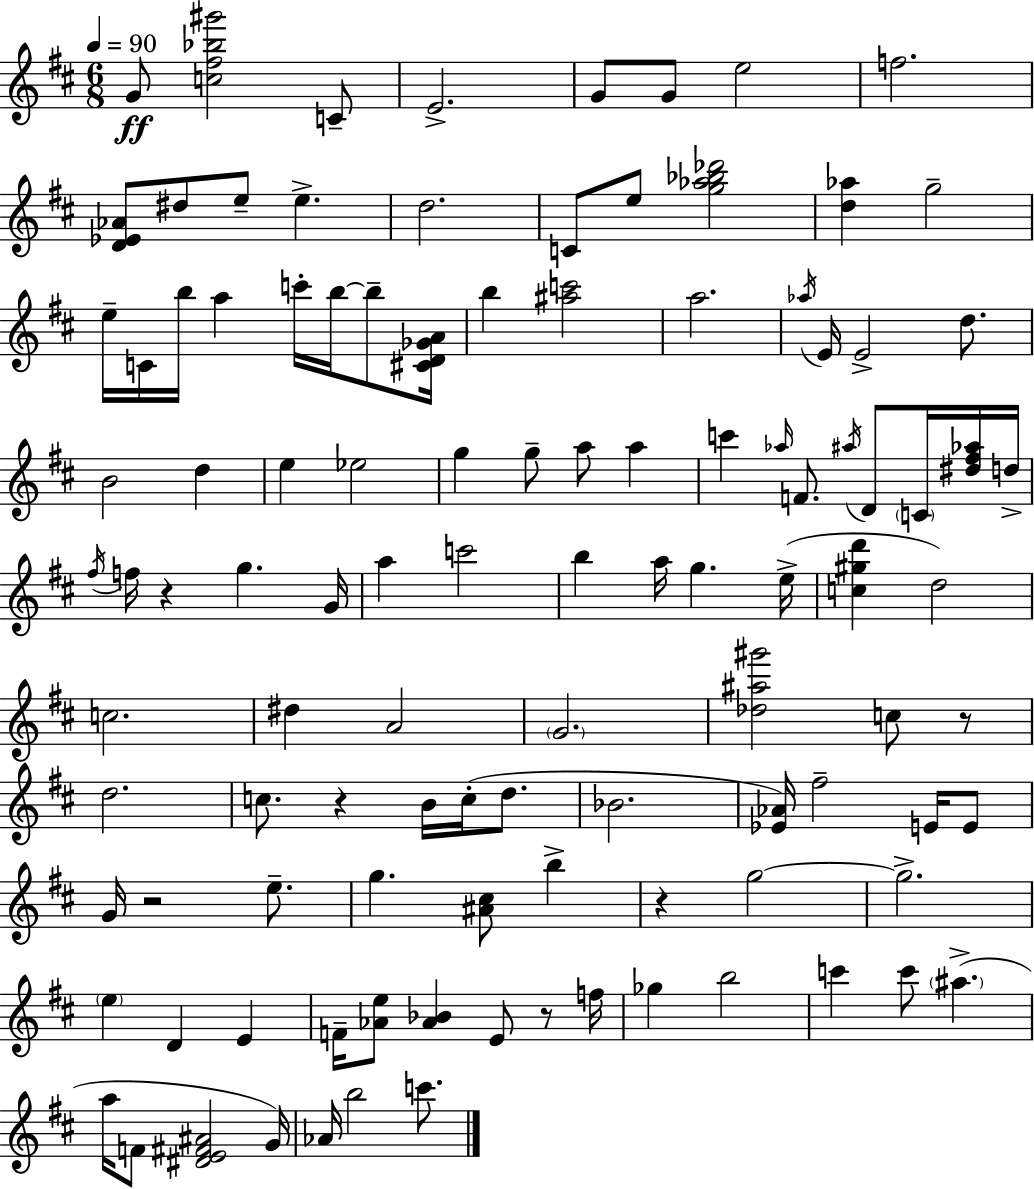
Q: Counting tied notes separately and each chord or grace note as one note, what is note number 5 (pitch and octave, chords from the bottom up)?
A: G4